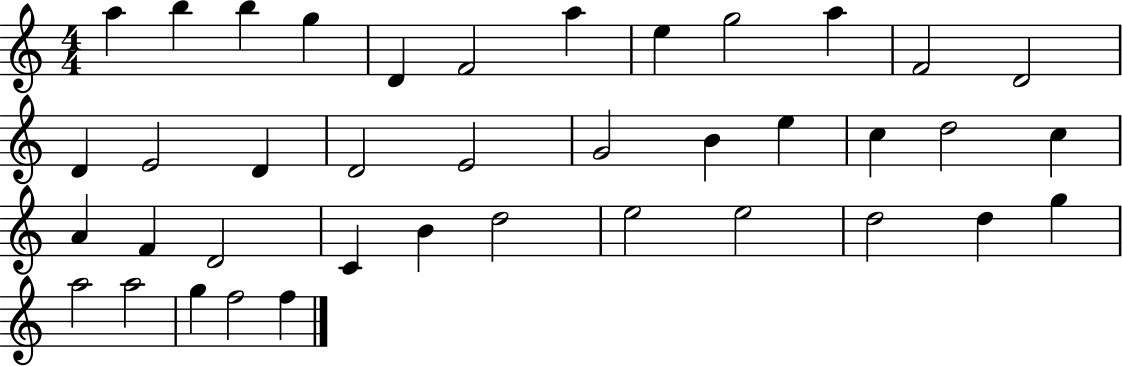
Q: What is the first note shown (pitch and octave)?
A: A5